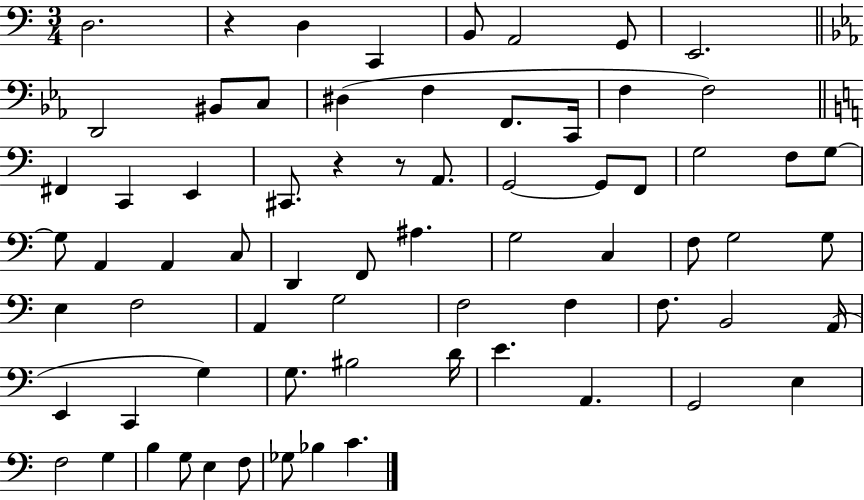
X:1
T:
M:3/4
L:1/8
K:C clef=bass
D,6 | z2 D,2 C,,2 | B,, A,,4 G,, | E,,6 ||
K:Eb clef=bass
D,,4 ^B,, C, | (^D,2 F,2 F,,3/2 C,,/2 | F,2 F,4) ||
K:C clef=bass
^F,,2 C,,2 E,,2 | ^C,,3/2 z2 z A,,3/2 | G,,4- G,, F,, | G,4 F, G,- |
G, A,,2 A,,2 C, | D,,2 F,, ^A,3 | G,4 C,2 | F, G,4 G, |
E,2 F,4 | A,,2 G,4 | F,4 F,2 | F,3/2 B,,4 (A,,/2 |
E,,2 C,,2 G,2) | G,3/2 ^B,4 D/2 | E3 A,,3 | G,,4 E,2 |
F,4 G,2 | B,2 G, E,2 F, | _G, _B,2 C3 |]